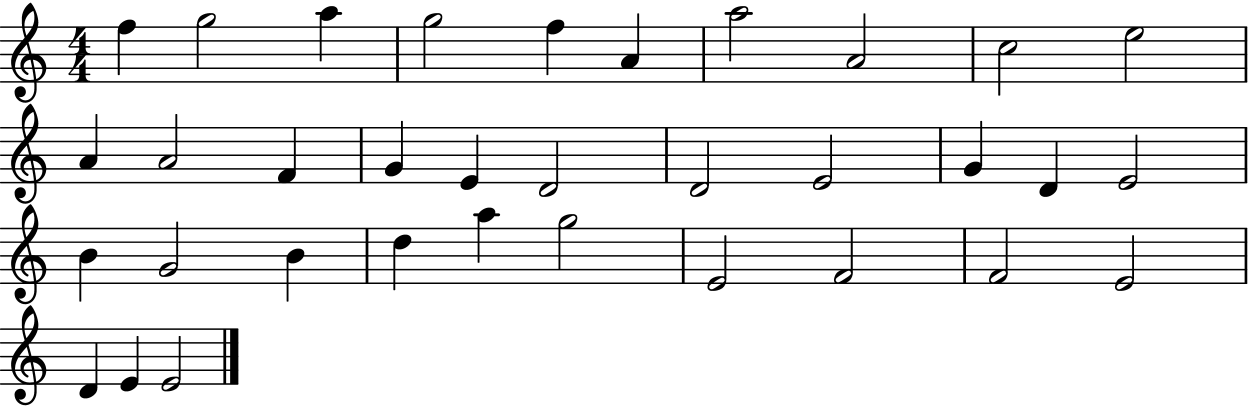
F5/q G5/h A5/q G5/h F5/q A4/q A5/h A4/h C5/h E5/h A4/q A4/h F4/q G4/q E4/q D4/h D4/h E4/h G4/q D4/q E4/h B4/q G4/h B4/q D5/q A5/q G5/h E4/h F4/h F4/h E4/h D4/q E4/q E4/h